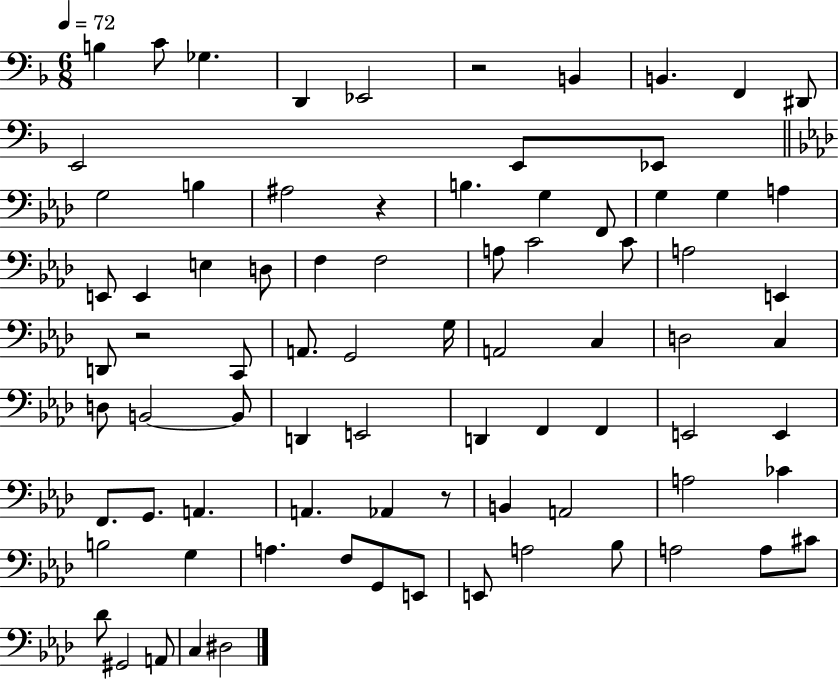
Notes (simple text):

B3/q C4/e Gb3/q. D2/q Eb2/h R/h B2/q B2/q. F2/q D#2/e E2/h E2/e Eb2/e G3/h B3/q A#3/h R/q B3/q. G3/q F2/e G3/q G3/q A3/q E2/e E2/q E3/q D3/e F3/q F3/h A3/e C4/h C4/e A3/h E2/q D2/e R/h C2/e A2/e. G2/h G3/s A2/h C3/q D3/h C3/q D3/e B2/h B2/e D2/q E2/h D2/q F2/q F2/q E2/h E2/q F2/e. G2/e. A2/q. A2/q. Ab2/q R/e B2/q A2/h A3/h Cb4/q B3/h G3/q A3/q. F3/e G2/e E2/e E2/e A3/h Bb3/e A3/h A3/e C#4/e Db4/e G#2/h A2/e C3/q D#3/h